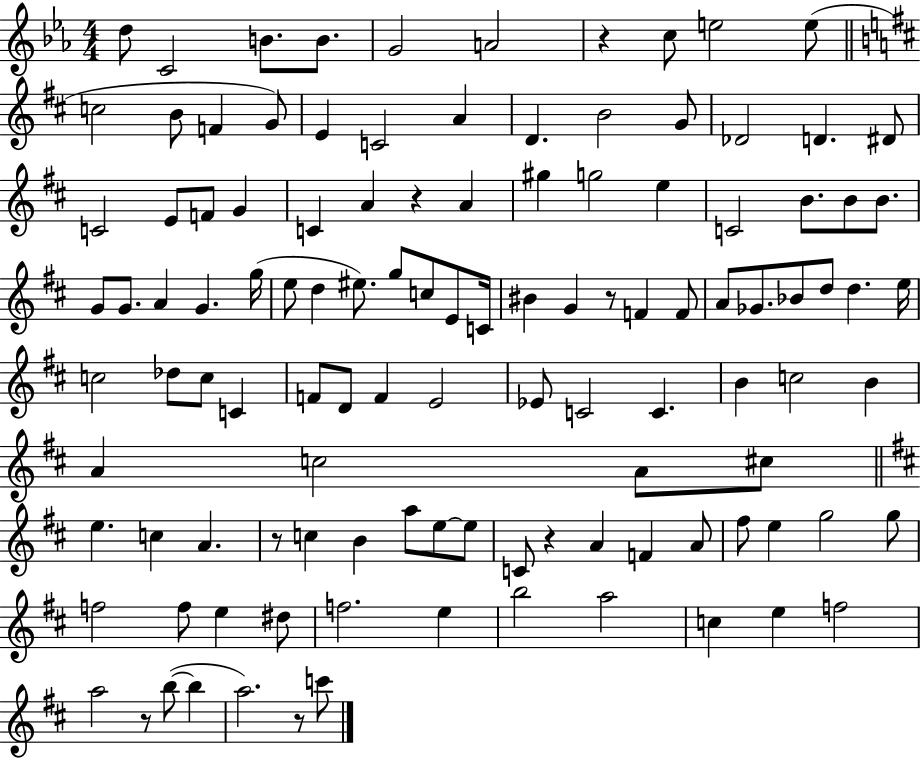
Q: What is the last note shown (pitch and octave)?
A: C6